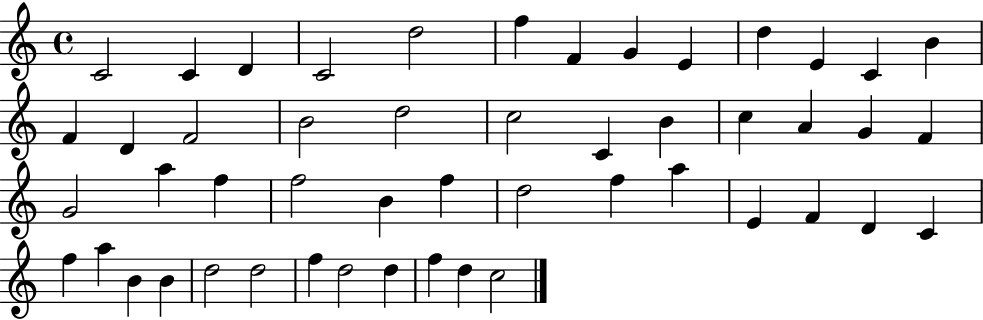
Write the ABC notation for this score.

X:1
T:
M:C
L:1/8
K:C
C4 C2 D2 | C4 d4 | f2 F2 G2 E2 | d2 E2 C2 B2 |
F2 D2 F4 | B4 d4 | c4 C2 B2 | c2 A2 G2 F2 |
G4 a2 f2 | f4 B2 f2 | d4 f2 a2 | E2 F2 D2 C2 |
f2 a2 B2 B2 | d4 d4 | f2 d4 d2 | f2 d2 c4 |]